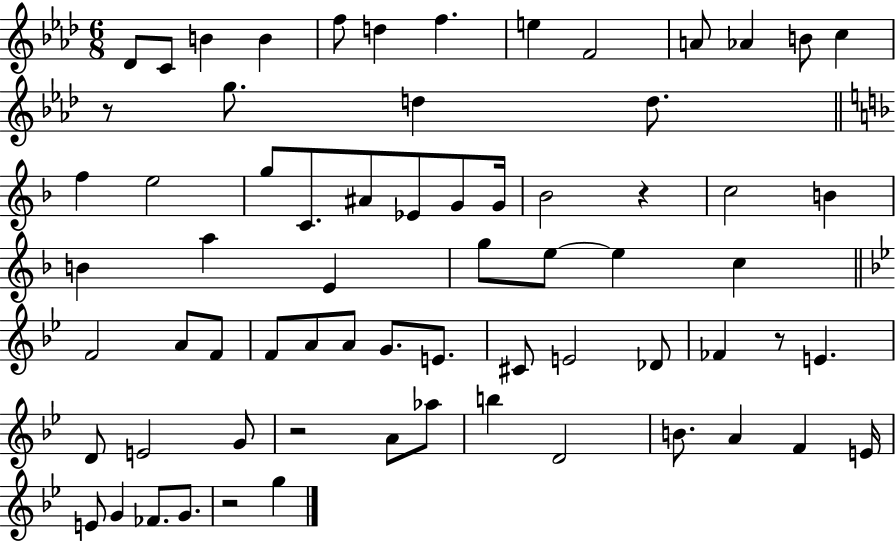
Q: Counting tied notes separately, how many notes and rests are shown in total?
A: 68